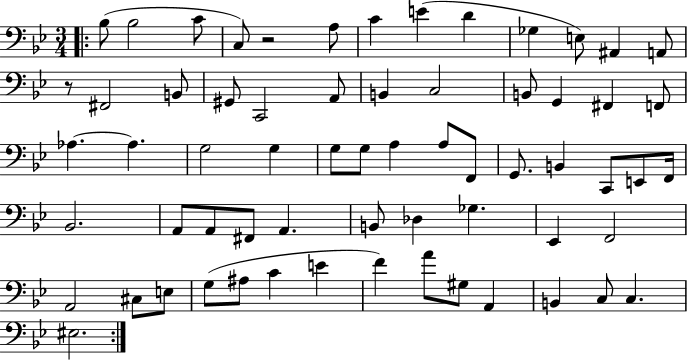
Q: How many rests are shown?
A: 2